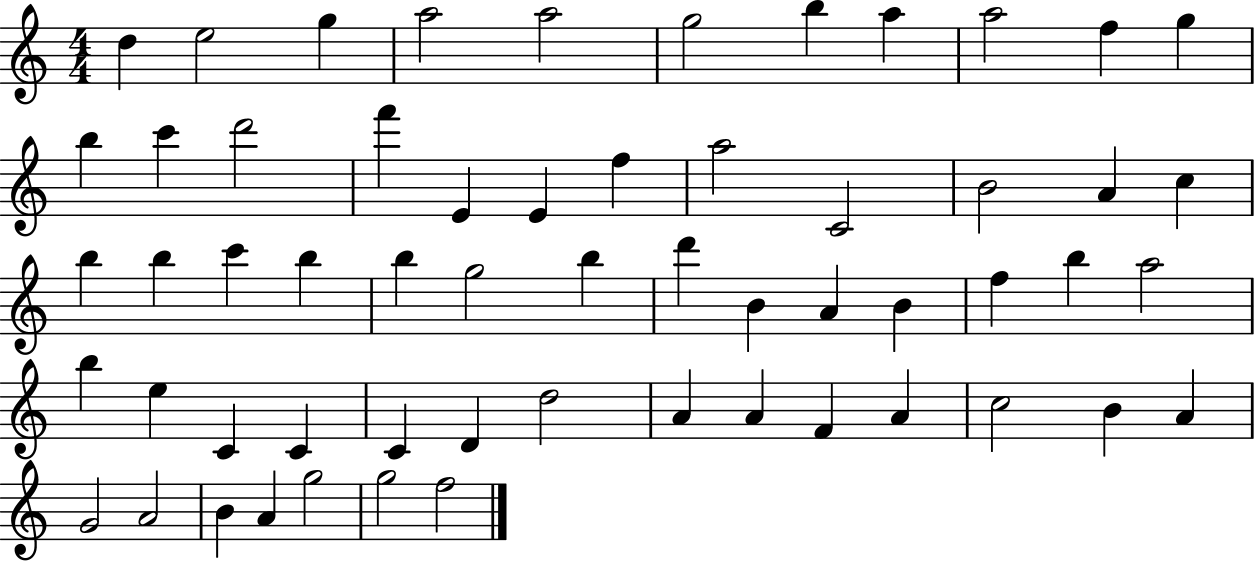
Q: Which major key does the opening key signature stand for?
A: C major